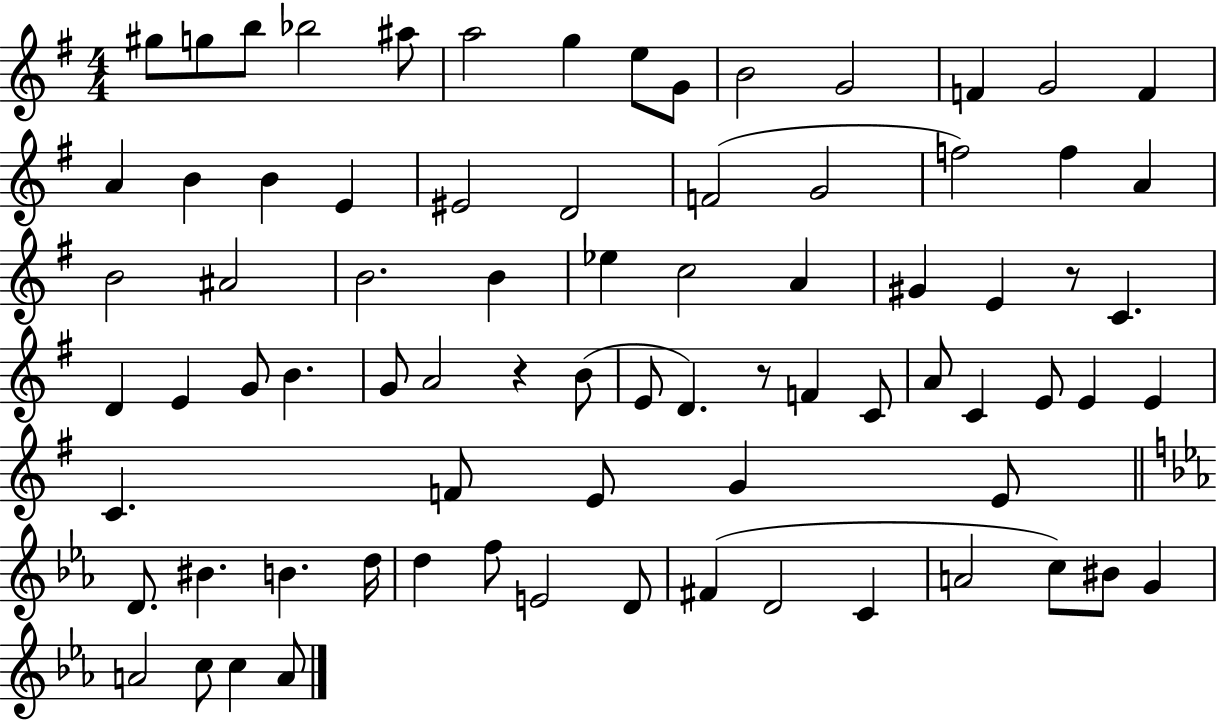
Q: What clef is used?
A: treble